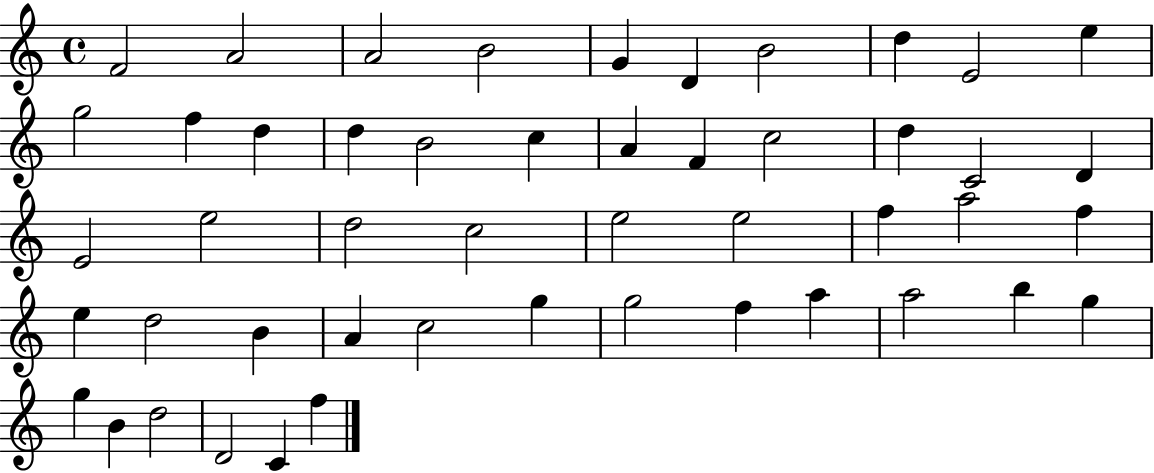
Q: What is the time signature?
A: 4/4